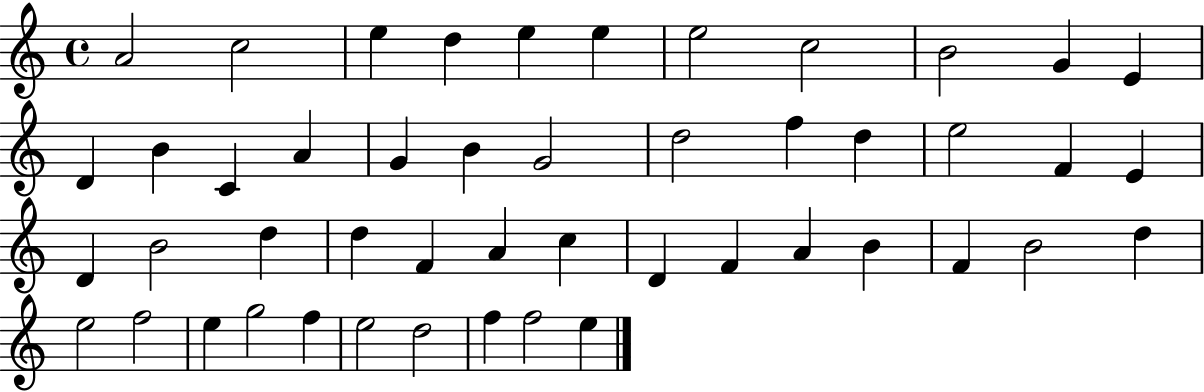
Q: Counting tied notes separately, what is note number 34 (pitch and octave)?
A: A4